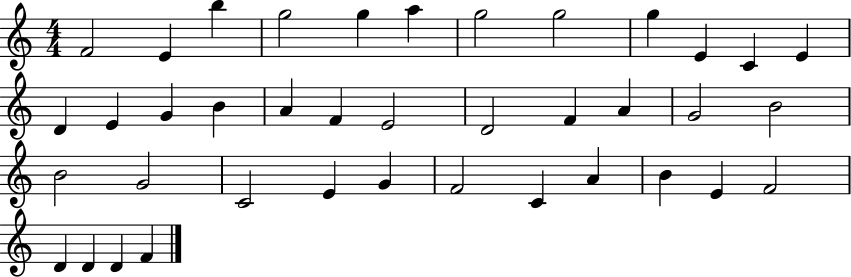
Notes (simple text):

F4/h E4/q B5/q G5/h G5/q A5/q G5/h G5/h G5/q E4/q C4/q E4/q D4/q E4/q G4/q B4/q A4/q F4/q E4/h D4/h F4/q A4/q G4/h B4/h B4/h G4/h C4/h E4/q G4/q F4/h C4/q A4/q B4/q E4/q F4/h D4/q D4/q D4/q F4/q